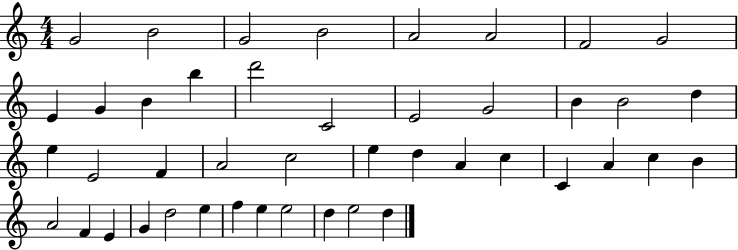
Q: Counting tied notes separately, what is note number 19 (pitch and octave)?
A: D5